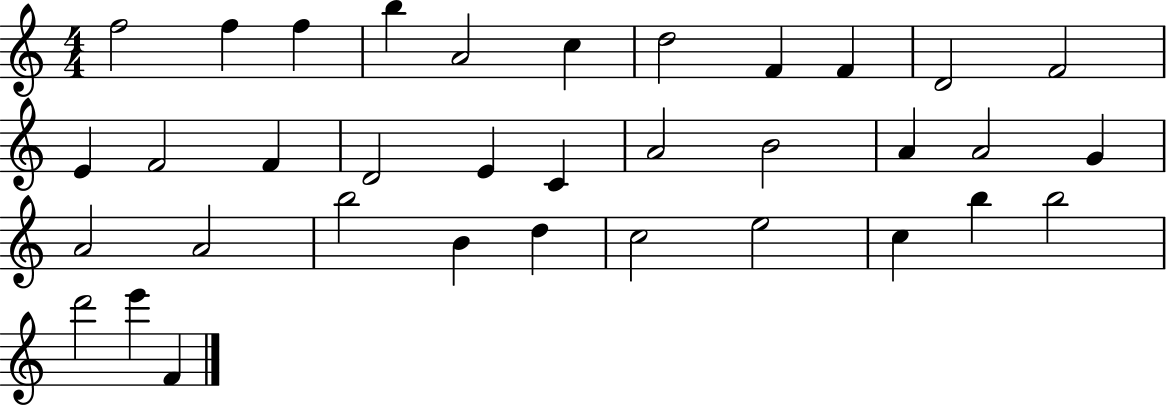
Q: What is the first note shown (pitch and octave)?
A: F5